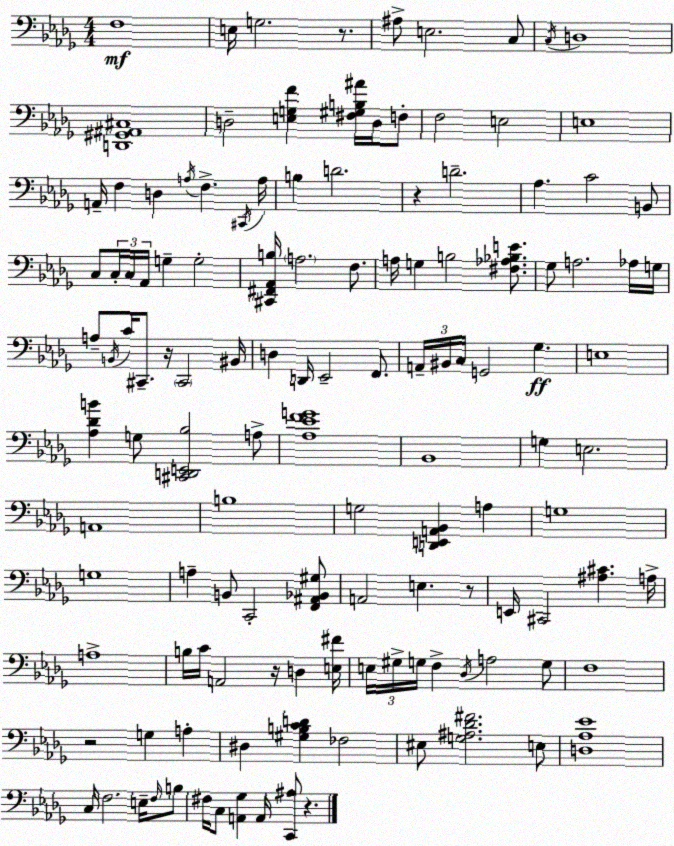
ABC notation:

X:1
T:
M:4/4
L:1/8
K:Bbm clef=bass
!mf!F,8 | =E,/2 =G,6 z3/2 | !accent!^A, =E,6 C, | {/C,/2} =D,8 |
[=D,,^G,,^A,,^C,]8 | !tenuto!=D,4 [=E,=G,F]2 [^F,^G,=B,^A]/2 =D,/2 .=F, | F,4 =E,4 | =E,8 |
!tenuto!=A,,/2 F,2 =D,2 {/=A,/2} !accent!F,3 {/^C,,/2} =A,/2 | =B,2 =D6 | z2 !tenuto!=D6 | A,3 C4 =B,, |
C, (3.C,/2 C,/2 A,,/2 !tenuto!=G,2 .=G,4 | [^C,,^F,,A,,=B,]/2 =A,6 =F,3/2 | =A,/2 =G,2 =B,4 [^F,_A,_B,=E]3/2 | G, =A,6 _A,/2 =G,/2 |
!tenuto!=A, {/=B,,/2} C/2 !tenuto!^C,,3/2 z/2 ^C,,4 ^B,,/2 | =D,2 =D,,/2 !tenuto!E,,4 F,,3/2 | (3!tenuto!=A,,/2 ^B,,/2 C,/2 =G,,4 !ff!_G,3 | =E,8 |
[A,D=B]2 =G, [^C,,=D,,=E,,_B,]4 !accent!=A, | [A,EF=G]8 | B,,8 | =G,2 =E,6 |
=A,,8 | =B,8 | =G,4 [=D,,=E,,=A,,B,,]2 =A,2 | =G,8 |
=G,8 | !tenuto!=A,2 =B,, .C,,4 [F,,^A,,_B,,^G,] | =A,,4 =E,3 z | =E,,/2 ^C,,4 [^A,^C]3 !accent!=A,/2 |
!accent!=A,8 | =B,/2 C/2 =A,,4 z/2 =D,2 [=E,^F]/2 | (3=E,/2 !accent!^G,/2 =G,/2 !accent!F,2 {/D,/2} =A,4 =G, | F,8 |
z4 =G,2 .=A,2 | ^D,2 [^G,=B,C=D]2 _F,4 | ^E, [=G,^A,D^F]6 =E, | [=D,A,E]8 |
C,/2 F,6 !tenuto!=E,/2 {F,/2} =B, | ^F,/2 C, [=A,,G,]2 =A,,/2 [C,,^A,] z3 |]